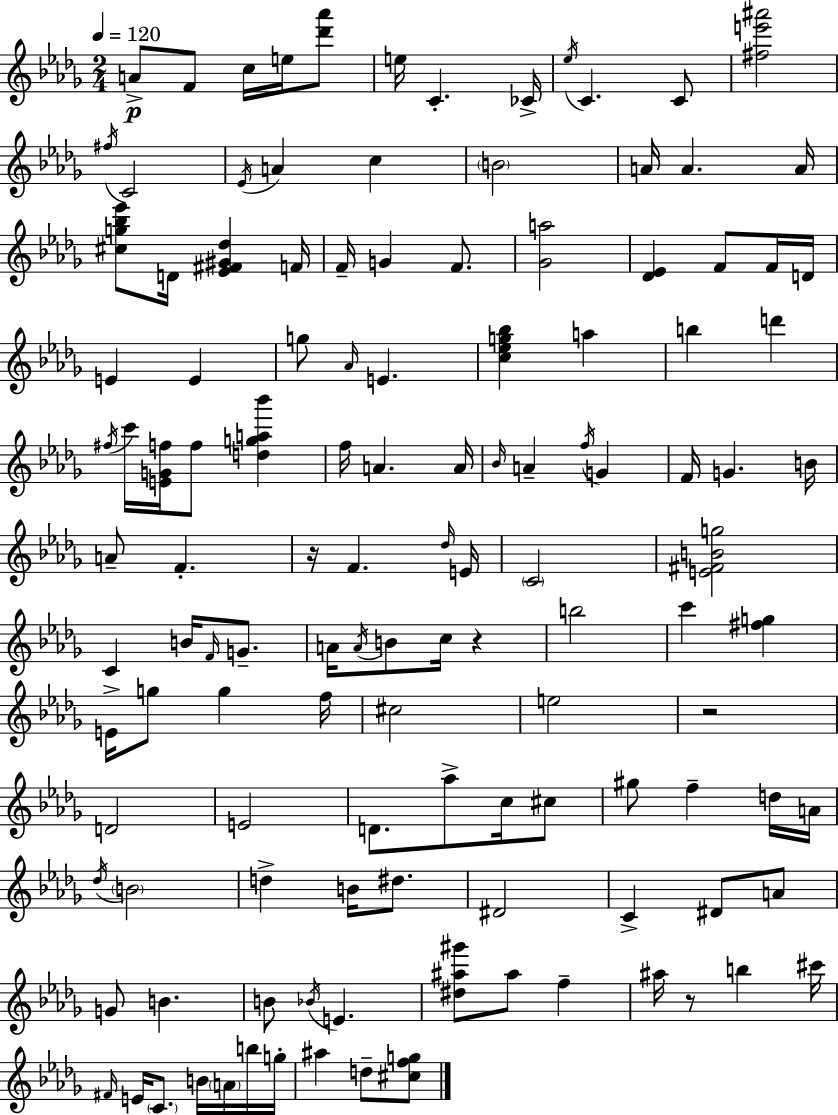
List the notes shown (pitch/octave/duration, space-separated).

A4/e F4/e C5/s E5/s [Db6,Ab6]/e E5/s C4/q. Cb4/s {Eb5/s} C4/q. C4/e [F#5,E6,A#6]/h {F#5/s} C4/h {Eb4/s} A4/q C5/q B4/h A4/s A4/q. A4/s [C#5,G5,Bb5,Eb6]/e D4/s [Eb4,F#4,G#4,Db5]/q F4/s F4/s G4/q F4/e. [Gb4,A5]/h [Db4,Eb4]/q F4/e F4/s D4/s E4/q E4/q G5/e {Ab4/s} E4/q. [C5,Eb5,G5,Bb5]/q A5/q B5/q D6/q {F#5/s} C6/s [E4,G4,F5]/s F5/e [D5,G5,A5,Bb6]/q F5/s A4/q. A4/s {Bb4/s} A4/q {F5/s} G4/q F4/s G4/q. B4/s A4/e F4/q. R/s F4/q. {Db5/s} E4/s C4/h [E4,F#4,B4,G5]/h C4/q B4/s {F4/s} G4/e. A4/s {A4/s} B4/e C5/s R/q B5/h C6/q [F#5,G5]/q E4/s G5/e G5/q F5/s C#5/h E5/h R/h D4/h E4/h D4/e. Ab5/e C5/s C#5/e G#5/e F5/q D5/s A4/s {Db5/s} B4/h D5/q B4/s D#5/e. D#4/h C4/q D#4/e A4/e G4/e B4/q. B4/e {Bb4/s} E4/q. [D#5,A#5,G#6]/e A#5/e F5/q A#5/s R/e B5/q C#6/s {F#4/s} E4/s C4/e. B4/s A4/s B5/s G5/s A#5/q D5/e [C#5,F5,G5]/e